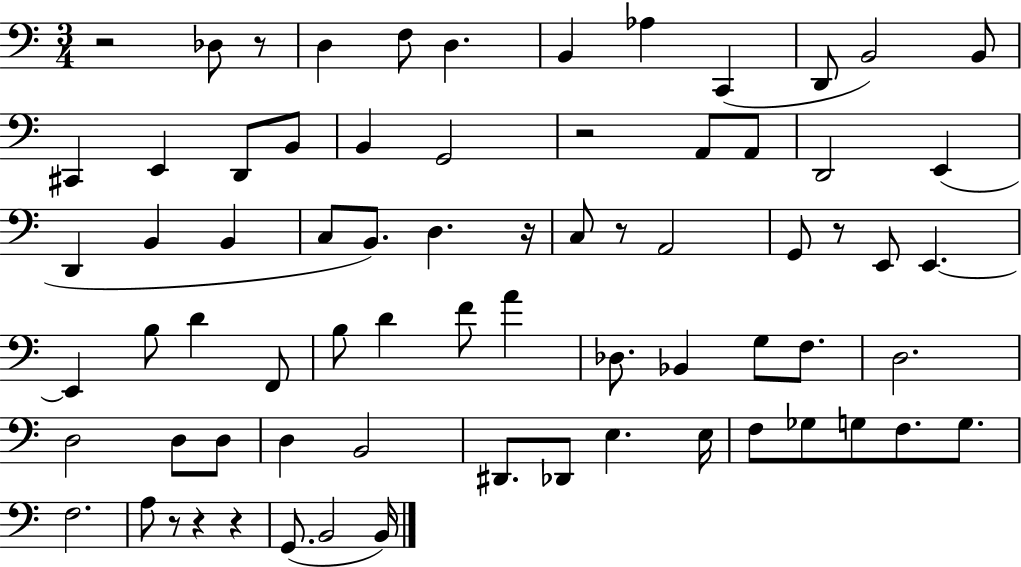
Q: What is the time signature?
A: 3/4